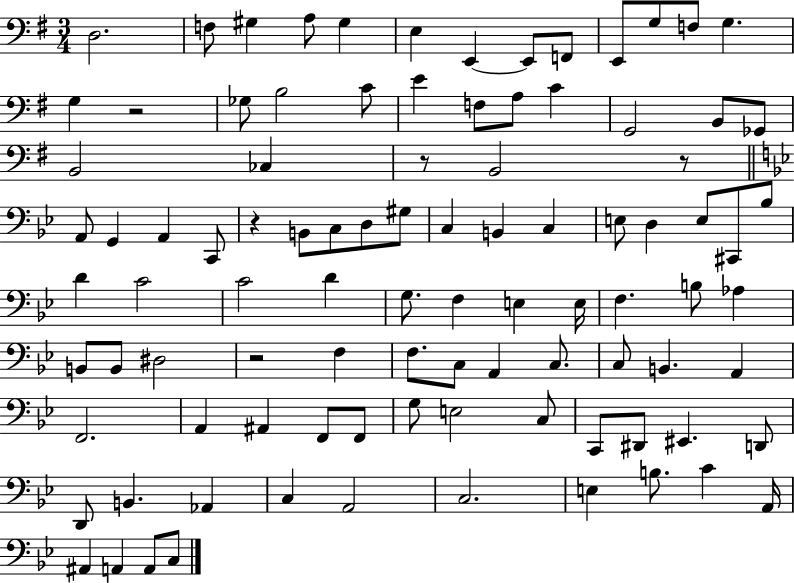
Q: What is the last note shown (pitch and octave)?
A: C3